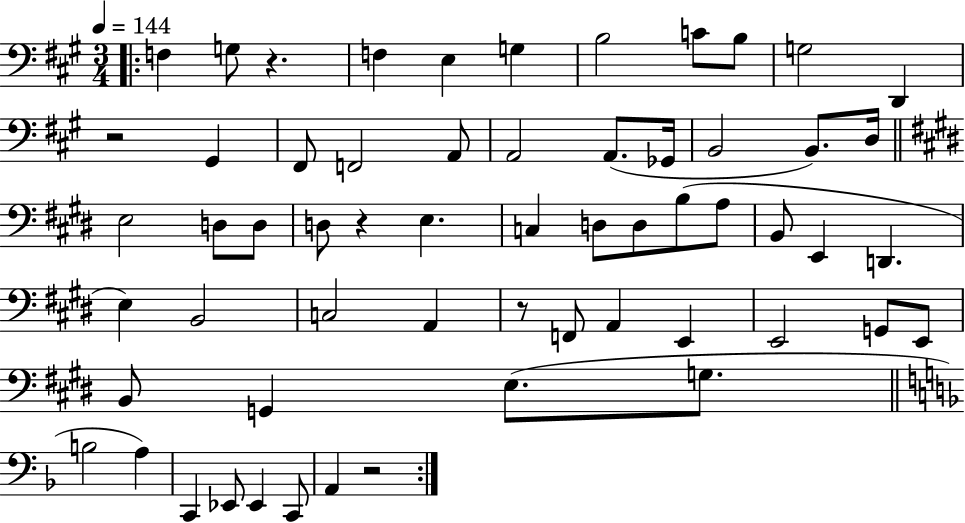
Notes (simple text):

F3/q G3/e R/q. F3/q E3/q G3/q B3/h C4/e B3/e G3/h D2/q R/h G#2/q F#2/e F2/h A2/e A2/h A2/e. Gb2/s B2/h B2/e. D3/s E3/h D3/e D3/e D3/e R/q E3/q. C3/q D3/e D3/e B3/e A3/e B2/e E2/q D2/q. E3/q B2/h C3/h A2/q R/e F2/e A2/q E2/q E2/h G2/e E2/e B2/e G2/q E3/e. G3/e. B3/h A3/q C2/q Eb2/e Eb2/q C2/e A2/q R/h